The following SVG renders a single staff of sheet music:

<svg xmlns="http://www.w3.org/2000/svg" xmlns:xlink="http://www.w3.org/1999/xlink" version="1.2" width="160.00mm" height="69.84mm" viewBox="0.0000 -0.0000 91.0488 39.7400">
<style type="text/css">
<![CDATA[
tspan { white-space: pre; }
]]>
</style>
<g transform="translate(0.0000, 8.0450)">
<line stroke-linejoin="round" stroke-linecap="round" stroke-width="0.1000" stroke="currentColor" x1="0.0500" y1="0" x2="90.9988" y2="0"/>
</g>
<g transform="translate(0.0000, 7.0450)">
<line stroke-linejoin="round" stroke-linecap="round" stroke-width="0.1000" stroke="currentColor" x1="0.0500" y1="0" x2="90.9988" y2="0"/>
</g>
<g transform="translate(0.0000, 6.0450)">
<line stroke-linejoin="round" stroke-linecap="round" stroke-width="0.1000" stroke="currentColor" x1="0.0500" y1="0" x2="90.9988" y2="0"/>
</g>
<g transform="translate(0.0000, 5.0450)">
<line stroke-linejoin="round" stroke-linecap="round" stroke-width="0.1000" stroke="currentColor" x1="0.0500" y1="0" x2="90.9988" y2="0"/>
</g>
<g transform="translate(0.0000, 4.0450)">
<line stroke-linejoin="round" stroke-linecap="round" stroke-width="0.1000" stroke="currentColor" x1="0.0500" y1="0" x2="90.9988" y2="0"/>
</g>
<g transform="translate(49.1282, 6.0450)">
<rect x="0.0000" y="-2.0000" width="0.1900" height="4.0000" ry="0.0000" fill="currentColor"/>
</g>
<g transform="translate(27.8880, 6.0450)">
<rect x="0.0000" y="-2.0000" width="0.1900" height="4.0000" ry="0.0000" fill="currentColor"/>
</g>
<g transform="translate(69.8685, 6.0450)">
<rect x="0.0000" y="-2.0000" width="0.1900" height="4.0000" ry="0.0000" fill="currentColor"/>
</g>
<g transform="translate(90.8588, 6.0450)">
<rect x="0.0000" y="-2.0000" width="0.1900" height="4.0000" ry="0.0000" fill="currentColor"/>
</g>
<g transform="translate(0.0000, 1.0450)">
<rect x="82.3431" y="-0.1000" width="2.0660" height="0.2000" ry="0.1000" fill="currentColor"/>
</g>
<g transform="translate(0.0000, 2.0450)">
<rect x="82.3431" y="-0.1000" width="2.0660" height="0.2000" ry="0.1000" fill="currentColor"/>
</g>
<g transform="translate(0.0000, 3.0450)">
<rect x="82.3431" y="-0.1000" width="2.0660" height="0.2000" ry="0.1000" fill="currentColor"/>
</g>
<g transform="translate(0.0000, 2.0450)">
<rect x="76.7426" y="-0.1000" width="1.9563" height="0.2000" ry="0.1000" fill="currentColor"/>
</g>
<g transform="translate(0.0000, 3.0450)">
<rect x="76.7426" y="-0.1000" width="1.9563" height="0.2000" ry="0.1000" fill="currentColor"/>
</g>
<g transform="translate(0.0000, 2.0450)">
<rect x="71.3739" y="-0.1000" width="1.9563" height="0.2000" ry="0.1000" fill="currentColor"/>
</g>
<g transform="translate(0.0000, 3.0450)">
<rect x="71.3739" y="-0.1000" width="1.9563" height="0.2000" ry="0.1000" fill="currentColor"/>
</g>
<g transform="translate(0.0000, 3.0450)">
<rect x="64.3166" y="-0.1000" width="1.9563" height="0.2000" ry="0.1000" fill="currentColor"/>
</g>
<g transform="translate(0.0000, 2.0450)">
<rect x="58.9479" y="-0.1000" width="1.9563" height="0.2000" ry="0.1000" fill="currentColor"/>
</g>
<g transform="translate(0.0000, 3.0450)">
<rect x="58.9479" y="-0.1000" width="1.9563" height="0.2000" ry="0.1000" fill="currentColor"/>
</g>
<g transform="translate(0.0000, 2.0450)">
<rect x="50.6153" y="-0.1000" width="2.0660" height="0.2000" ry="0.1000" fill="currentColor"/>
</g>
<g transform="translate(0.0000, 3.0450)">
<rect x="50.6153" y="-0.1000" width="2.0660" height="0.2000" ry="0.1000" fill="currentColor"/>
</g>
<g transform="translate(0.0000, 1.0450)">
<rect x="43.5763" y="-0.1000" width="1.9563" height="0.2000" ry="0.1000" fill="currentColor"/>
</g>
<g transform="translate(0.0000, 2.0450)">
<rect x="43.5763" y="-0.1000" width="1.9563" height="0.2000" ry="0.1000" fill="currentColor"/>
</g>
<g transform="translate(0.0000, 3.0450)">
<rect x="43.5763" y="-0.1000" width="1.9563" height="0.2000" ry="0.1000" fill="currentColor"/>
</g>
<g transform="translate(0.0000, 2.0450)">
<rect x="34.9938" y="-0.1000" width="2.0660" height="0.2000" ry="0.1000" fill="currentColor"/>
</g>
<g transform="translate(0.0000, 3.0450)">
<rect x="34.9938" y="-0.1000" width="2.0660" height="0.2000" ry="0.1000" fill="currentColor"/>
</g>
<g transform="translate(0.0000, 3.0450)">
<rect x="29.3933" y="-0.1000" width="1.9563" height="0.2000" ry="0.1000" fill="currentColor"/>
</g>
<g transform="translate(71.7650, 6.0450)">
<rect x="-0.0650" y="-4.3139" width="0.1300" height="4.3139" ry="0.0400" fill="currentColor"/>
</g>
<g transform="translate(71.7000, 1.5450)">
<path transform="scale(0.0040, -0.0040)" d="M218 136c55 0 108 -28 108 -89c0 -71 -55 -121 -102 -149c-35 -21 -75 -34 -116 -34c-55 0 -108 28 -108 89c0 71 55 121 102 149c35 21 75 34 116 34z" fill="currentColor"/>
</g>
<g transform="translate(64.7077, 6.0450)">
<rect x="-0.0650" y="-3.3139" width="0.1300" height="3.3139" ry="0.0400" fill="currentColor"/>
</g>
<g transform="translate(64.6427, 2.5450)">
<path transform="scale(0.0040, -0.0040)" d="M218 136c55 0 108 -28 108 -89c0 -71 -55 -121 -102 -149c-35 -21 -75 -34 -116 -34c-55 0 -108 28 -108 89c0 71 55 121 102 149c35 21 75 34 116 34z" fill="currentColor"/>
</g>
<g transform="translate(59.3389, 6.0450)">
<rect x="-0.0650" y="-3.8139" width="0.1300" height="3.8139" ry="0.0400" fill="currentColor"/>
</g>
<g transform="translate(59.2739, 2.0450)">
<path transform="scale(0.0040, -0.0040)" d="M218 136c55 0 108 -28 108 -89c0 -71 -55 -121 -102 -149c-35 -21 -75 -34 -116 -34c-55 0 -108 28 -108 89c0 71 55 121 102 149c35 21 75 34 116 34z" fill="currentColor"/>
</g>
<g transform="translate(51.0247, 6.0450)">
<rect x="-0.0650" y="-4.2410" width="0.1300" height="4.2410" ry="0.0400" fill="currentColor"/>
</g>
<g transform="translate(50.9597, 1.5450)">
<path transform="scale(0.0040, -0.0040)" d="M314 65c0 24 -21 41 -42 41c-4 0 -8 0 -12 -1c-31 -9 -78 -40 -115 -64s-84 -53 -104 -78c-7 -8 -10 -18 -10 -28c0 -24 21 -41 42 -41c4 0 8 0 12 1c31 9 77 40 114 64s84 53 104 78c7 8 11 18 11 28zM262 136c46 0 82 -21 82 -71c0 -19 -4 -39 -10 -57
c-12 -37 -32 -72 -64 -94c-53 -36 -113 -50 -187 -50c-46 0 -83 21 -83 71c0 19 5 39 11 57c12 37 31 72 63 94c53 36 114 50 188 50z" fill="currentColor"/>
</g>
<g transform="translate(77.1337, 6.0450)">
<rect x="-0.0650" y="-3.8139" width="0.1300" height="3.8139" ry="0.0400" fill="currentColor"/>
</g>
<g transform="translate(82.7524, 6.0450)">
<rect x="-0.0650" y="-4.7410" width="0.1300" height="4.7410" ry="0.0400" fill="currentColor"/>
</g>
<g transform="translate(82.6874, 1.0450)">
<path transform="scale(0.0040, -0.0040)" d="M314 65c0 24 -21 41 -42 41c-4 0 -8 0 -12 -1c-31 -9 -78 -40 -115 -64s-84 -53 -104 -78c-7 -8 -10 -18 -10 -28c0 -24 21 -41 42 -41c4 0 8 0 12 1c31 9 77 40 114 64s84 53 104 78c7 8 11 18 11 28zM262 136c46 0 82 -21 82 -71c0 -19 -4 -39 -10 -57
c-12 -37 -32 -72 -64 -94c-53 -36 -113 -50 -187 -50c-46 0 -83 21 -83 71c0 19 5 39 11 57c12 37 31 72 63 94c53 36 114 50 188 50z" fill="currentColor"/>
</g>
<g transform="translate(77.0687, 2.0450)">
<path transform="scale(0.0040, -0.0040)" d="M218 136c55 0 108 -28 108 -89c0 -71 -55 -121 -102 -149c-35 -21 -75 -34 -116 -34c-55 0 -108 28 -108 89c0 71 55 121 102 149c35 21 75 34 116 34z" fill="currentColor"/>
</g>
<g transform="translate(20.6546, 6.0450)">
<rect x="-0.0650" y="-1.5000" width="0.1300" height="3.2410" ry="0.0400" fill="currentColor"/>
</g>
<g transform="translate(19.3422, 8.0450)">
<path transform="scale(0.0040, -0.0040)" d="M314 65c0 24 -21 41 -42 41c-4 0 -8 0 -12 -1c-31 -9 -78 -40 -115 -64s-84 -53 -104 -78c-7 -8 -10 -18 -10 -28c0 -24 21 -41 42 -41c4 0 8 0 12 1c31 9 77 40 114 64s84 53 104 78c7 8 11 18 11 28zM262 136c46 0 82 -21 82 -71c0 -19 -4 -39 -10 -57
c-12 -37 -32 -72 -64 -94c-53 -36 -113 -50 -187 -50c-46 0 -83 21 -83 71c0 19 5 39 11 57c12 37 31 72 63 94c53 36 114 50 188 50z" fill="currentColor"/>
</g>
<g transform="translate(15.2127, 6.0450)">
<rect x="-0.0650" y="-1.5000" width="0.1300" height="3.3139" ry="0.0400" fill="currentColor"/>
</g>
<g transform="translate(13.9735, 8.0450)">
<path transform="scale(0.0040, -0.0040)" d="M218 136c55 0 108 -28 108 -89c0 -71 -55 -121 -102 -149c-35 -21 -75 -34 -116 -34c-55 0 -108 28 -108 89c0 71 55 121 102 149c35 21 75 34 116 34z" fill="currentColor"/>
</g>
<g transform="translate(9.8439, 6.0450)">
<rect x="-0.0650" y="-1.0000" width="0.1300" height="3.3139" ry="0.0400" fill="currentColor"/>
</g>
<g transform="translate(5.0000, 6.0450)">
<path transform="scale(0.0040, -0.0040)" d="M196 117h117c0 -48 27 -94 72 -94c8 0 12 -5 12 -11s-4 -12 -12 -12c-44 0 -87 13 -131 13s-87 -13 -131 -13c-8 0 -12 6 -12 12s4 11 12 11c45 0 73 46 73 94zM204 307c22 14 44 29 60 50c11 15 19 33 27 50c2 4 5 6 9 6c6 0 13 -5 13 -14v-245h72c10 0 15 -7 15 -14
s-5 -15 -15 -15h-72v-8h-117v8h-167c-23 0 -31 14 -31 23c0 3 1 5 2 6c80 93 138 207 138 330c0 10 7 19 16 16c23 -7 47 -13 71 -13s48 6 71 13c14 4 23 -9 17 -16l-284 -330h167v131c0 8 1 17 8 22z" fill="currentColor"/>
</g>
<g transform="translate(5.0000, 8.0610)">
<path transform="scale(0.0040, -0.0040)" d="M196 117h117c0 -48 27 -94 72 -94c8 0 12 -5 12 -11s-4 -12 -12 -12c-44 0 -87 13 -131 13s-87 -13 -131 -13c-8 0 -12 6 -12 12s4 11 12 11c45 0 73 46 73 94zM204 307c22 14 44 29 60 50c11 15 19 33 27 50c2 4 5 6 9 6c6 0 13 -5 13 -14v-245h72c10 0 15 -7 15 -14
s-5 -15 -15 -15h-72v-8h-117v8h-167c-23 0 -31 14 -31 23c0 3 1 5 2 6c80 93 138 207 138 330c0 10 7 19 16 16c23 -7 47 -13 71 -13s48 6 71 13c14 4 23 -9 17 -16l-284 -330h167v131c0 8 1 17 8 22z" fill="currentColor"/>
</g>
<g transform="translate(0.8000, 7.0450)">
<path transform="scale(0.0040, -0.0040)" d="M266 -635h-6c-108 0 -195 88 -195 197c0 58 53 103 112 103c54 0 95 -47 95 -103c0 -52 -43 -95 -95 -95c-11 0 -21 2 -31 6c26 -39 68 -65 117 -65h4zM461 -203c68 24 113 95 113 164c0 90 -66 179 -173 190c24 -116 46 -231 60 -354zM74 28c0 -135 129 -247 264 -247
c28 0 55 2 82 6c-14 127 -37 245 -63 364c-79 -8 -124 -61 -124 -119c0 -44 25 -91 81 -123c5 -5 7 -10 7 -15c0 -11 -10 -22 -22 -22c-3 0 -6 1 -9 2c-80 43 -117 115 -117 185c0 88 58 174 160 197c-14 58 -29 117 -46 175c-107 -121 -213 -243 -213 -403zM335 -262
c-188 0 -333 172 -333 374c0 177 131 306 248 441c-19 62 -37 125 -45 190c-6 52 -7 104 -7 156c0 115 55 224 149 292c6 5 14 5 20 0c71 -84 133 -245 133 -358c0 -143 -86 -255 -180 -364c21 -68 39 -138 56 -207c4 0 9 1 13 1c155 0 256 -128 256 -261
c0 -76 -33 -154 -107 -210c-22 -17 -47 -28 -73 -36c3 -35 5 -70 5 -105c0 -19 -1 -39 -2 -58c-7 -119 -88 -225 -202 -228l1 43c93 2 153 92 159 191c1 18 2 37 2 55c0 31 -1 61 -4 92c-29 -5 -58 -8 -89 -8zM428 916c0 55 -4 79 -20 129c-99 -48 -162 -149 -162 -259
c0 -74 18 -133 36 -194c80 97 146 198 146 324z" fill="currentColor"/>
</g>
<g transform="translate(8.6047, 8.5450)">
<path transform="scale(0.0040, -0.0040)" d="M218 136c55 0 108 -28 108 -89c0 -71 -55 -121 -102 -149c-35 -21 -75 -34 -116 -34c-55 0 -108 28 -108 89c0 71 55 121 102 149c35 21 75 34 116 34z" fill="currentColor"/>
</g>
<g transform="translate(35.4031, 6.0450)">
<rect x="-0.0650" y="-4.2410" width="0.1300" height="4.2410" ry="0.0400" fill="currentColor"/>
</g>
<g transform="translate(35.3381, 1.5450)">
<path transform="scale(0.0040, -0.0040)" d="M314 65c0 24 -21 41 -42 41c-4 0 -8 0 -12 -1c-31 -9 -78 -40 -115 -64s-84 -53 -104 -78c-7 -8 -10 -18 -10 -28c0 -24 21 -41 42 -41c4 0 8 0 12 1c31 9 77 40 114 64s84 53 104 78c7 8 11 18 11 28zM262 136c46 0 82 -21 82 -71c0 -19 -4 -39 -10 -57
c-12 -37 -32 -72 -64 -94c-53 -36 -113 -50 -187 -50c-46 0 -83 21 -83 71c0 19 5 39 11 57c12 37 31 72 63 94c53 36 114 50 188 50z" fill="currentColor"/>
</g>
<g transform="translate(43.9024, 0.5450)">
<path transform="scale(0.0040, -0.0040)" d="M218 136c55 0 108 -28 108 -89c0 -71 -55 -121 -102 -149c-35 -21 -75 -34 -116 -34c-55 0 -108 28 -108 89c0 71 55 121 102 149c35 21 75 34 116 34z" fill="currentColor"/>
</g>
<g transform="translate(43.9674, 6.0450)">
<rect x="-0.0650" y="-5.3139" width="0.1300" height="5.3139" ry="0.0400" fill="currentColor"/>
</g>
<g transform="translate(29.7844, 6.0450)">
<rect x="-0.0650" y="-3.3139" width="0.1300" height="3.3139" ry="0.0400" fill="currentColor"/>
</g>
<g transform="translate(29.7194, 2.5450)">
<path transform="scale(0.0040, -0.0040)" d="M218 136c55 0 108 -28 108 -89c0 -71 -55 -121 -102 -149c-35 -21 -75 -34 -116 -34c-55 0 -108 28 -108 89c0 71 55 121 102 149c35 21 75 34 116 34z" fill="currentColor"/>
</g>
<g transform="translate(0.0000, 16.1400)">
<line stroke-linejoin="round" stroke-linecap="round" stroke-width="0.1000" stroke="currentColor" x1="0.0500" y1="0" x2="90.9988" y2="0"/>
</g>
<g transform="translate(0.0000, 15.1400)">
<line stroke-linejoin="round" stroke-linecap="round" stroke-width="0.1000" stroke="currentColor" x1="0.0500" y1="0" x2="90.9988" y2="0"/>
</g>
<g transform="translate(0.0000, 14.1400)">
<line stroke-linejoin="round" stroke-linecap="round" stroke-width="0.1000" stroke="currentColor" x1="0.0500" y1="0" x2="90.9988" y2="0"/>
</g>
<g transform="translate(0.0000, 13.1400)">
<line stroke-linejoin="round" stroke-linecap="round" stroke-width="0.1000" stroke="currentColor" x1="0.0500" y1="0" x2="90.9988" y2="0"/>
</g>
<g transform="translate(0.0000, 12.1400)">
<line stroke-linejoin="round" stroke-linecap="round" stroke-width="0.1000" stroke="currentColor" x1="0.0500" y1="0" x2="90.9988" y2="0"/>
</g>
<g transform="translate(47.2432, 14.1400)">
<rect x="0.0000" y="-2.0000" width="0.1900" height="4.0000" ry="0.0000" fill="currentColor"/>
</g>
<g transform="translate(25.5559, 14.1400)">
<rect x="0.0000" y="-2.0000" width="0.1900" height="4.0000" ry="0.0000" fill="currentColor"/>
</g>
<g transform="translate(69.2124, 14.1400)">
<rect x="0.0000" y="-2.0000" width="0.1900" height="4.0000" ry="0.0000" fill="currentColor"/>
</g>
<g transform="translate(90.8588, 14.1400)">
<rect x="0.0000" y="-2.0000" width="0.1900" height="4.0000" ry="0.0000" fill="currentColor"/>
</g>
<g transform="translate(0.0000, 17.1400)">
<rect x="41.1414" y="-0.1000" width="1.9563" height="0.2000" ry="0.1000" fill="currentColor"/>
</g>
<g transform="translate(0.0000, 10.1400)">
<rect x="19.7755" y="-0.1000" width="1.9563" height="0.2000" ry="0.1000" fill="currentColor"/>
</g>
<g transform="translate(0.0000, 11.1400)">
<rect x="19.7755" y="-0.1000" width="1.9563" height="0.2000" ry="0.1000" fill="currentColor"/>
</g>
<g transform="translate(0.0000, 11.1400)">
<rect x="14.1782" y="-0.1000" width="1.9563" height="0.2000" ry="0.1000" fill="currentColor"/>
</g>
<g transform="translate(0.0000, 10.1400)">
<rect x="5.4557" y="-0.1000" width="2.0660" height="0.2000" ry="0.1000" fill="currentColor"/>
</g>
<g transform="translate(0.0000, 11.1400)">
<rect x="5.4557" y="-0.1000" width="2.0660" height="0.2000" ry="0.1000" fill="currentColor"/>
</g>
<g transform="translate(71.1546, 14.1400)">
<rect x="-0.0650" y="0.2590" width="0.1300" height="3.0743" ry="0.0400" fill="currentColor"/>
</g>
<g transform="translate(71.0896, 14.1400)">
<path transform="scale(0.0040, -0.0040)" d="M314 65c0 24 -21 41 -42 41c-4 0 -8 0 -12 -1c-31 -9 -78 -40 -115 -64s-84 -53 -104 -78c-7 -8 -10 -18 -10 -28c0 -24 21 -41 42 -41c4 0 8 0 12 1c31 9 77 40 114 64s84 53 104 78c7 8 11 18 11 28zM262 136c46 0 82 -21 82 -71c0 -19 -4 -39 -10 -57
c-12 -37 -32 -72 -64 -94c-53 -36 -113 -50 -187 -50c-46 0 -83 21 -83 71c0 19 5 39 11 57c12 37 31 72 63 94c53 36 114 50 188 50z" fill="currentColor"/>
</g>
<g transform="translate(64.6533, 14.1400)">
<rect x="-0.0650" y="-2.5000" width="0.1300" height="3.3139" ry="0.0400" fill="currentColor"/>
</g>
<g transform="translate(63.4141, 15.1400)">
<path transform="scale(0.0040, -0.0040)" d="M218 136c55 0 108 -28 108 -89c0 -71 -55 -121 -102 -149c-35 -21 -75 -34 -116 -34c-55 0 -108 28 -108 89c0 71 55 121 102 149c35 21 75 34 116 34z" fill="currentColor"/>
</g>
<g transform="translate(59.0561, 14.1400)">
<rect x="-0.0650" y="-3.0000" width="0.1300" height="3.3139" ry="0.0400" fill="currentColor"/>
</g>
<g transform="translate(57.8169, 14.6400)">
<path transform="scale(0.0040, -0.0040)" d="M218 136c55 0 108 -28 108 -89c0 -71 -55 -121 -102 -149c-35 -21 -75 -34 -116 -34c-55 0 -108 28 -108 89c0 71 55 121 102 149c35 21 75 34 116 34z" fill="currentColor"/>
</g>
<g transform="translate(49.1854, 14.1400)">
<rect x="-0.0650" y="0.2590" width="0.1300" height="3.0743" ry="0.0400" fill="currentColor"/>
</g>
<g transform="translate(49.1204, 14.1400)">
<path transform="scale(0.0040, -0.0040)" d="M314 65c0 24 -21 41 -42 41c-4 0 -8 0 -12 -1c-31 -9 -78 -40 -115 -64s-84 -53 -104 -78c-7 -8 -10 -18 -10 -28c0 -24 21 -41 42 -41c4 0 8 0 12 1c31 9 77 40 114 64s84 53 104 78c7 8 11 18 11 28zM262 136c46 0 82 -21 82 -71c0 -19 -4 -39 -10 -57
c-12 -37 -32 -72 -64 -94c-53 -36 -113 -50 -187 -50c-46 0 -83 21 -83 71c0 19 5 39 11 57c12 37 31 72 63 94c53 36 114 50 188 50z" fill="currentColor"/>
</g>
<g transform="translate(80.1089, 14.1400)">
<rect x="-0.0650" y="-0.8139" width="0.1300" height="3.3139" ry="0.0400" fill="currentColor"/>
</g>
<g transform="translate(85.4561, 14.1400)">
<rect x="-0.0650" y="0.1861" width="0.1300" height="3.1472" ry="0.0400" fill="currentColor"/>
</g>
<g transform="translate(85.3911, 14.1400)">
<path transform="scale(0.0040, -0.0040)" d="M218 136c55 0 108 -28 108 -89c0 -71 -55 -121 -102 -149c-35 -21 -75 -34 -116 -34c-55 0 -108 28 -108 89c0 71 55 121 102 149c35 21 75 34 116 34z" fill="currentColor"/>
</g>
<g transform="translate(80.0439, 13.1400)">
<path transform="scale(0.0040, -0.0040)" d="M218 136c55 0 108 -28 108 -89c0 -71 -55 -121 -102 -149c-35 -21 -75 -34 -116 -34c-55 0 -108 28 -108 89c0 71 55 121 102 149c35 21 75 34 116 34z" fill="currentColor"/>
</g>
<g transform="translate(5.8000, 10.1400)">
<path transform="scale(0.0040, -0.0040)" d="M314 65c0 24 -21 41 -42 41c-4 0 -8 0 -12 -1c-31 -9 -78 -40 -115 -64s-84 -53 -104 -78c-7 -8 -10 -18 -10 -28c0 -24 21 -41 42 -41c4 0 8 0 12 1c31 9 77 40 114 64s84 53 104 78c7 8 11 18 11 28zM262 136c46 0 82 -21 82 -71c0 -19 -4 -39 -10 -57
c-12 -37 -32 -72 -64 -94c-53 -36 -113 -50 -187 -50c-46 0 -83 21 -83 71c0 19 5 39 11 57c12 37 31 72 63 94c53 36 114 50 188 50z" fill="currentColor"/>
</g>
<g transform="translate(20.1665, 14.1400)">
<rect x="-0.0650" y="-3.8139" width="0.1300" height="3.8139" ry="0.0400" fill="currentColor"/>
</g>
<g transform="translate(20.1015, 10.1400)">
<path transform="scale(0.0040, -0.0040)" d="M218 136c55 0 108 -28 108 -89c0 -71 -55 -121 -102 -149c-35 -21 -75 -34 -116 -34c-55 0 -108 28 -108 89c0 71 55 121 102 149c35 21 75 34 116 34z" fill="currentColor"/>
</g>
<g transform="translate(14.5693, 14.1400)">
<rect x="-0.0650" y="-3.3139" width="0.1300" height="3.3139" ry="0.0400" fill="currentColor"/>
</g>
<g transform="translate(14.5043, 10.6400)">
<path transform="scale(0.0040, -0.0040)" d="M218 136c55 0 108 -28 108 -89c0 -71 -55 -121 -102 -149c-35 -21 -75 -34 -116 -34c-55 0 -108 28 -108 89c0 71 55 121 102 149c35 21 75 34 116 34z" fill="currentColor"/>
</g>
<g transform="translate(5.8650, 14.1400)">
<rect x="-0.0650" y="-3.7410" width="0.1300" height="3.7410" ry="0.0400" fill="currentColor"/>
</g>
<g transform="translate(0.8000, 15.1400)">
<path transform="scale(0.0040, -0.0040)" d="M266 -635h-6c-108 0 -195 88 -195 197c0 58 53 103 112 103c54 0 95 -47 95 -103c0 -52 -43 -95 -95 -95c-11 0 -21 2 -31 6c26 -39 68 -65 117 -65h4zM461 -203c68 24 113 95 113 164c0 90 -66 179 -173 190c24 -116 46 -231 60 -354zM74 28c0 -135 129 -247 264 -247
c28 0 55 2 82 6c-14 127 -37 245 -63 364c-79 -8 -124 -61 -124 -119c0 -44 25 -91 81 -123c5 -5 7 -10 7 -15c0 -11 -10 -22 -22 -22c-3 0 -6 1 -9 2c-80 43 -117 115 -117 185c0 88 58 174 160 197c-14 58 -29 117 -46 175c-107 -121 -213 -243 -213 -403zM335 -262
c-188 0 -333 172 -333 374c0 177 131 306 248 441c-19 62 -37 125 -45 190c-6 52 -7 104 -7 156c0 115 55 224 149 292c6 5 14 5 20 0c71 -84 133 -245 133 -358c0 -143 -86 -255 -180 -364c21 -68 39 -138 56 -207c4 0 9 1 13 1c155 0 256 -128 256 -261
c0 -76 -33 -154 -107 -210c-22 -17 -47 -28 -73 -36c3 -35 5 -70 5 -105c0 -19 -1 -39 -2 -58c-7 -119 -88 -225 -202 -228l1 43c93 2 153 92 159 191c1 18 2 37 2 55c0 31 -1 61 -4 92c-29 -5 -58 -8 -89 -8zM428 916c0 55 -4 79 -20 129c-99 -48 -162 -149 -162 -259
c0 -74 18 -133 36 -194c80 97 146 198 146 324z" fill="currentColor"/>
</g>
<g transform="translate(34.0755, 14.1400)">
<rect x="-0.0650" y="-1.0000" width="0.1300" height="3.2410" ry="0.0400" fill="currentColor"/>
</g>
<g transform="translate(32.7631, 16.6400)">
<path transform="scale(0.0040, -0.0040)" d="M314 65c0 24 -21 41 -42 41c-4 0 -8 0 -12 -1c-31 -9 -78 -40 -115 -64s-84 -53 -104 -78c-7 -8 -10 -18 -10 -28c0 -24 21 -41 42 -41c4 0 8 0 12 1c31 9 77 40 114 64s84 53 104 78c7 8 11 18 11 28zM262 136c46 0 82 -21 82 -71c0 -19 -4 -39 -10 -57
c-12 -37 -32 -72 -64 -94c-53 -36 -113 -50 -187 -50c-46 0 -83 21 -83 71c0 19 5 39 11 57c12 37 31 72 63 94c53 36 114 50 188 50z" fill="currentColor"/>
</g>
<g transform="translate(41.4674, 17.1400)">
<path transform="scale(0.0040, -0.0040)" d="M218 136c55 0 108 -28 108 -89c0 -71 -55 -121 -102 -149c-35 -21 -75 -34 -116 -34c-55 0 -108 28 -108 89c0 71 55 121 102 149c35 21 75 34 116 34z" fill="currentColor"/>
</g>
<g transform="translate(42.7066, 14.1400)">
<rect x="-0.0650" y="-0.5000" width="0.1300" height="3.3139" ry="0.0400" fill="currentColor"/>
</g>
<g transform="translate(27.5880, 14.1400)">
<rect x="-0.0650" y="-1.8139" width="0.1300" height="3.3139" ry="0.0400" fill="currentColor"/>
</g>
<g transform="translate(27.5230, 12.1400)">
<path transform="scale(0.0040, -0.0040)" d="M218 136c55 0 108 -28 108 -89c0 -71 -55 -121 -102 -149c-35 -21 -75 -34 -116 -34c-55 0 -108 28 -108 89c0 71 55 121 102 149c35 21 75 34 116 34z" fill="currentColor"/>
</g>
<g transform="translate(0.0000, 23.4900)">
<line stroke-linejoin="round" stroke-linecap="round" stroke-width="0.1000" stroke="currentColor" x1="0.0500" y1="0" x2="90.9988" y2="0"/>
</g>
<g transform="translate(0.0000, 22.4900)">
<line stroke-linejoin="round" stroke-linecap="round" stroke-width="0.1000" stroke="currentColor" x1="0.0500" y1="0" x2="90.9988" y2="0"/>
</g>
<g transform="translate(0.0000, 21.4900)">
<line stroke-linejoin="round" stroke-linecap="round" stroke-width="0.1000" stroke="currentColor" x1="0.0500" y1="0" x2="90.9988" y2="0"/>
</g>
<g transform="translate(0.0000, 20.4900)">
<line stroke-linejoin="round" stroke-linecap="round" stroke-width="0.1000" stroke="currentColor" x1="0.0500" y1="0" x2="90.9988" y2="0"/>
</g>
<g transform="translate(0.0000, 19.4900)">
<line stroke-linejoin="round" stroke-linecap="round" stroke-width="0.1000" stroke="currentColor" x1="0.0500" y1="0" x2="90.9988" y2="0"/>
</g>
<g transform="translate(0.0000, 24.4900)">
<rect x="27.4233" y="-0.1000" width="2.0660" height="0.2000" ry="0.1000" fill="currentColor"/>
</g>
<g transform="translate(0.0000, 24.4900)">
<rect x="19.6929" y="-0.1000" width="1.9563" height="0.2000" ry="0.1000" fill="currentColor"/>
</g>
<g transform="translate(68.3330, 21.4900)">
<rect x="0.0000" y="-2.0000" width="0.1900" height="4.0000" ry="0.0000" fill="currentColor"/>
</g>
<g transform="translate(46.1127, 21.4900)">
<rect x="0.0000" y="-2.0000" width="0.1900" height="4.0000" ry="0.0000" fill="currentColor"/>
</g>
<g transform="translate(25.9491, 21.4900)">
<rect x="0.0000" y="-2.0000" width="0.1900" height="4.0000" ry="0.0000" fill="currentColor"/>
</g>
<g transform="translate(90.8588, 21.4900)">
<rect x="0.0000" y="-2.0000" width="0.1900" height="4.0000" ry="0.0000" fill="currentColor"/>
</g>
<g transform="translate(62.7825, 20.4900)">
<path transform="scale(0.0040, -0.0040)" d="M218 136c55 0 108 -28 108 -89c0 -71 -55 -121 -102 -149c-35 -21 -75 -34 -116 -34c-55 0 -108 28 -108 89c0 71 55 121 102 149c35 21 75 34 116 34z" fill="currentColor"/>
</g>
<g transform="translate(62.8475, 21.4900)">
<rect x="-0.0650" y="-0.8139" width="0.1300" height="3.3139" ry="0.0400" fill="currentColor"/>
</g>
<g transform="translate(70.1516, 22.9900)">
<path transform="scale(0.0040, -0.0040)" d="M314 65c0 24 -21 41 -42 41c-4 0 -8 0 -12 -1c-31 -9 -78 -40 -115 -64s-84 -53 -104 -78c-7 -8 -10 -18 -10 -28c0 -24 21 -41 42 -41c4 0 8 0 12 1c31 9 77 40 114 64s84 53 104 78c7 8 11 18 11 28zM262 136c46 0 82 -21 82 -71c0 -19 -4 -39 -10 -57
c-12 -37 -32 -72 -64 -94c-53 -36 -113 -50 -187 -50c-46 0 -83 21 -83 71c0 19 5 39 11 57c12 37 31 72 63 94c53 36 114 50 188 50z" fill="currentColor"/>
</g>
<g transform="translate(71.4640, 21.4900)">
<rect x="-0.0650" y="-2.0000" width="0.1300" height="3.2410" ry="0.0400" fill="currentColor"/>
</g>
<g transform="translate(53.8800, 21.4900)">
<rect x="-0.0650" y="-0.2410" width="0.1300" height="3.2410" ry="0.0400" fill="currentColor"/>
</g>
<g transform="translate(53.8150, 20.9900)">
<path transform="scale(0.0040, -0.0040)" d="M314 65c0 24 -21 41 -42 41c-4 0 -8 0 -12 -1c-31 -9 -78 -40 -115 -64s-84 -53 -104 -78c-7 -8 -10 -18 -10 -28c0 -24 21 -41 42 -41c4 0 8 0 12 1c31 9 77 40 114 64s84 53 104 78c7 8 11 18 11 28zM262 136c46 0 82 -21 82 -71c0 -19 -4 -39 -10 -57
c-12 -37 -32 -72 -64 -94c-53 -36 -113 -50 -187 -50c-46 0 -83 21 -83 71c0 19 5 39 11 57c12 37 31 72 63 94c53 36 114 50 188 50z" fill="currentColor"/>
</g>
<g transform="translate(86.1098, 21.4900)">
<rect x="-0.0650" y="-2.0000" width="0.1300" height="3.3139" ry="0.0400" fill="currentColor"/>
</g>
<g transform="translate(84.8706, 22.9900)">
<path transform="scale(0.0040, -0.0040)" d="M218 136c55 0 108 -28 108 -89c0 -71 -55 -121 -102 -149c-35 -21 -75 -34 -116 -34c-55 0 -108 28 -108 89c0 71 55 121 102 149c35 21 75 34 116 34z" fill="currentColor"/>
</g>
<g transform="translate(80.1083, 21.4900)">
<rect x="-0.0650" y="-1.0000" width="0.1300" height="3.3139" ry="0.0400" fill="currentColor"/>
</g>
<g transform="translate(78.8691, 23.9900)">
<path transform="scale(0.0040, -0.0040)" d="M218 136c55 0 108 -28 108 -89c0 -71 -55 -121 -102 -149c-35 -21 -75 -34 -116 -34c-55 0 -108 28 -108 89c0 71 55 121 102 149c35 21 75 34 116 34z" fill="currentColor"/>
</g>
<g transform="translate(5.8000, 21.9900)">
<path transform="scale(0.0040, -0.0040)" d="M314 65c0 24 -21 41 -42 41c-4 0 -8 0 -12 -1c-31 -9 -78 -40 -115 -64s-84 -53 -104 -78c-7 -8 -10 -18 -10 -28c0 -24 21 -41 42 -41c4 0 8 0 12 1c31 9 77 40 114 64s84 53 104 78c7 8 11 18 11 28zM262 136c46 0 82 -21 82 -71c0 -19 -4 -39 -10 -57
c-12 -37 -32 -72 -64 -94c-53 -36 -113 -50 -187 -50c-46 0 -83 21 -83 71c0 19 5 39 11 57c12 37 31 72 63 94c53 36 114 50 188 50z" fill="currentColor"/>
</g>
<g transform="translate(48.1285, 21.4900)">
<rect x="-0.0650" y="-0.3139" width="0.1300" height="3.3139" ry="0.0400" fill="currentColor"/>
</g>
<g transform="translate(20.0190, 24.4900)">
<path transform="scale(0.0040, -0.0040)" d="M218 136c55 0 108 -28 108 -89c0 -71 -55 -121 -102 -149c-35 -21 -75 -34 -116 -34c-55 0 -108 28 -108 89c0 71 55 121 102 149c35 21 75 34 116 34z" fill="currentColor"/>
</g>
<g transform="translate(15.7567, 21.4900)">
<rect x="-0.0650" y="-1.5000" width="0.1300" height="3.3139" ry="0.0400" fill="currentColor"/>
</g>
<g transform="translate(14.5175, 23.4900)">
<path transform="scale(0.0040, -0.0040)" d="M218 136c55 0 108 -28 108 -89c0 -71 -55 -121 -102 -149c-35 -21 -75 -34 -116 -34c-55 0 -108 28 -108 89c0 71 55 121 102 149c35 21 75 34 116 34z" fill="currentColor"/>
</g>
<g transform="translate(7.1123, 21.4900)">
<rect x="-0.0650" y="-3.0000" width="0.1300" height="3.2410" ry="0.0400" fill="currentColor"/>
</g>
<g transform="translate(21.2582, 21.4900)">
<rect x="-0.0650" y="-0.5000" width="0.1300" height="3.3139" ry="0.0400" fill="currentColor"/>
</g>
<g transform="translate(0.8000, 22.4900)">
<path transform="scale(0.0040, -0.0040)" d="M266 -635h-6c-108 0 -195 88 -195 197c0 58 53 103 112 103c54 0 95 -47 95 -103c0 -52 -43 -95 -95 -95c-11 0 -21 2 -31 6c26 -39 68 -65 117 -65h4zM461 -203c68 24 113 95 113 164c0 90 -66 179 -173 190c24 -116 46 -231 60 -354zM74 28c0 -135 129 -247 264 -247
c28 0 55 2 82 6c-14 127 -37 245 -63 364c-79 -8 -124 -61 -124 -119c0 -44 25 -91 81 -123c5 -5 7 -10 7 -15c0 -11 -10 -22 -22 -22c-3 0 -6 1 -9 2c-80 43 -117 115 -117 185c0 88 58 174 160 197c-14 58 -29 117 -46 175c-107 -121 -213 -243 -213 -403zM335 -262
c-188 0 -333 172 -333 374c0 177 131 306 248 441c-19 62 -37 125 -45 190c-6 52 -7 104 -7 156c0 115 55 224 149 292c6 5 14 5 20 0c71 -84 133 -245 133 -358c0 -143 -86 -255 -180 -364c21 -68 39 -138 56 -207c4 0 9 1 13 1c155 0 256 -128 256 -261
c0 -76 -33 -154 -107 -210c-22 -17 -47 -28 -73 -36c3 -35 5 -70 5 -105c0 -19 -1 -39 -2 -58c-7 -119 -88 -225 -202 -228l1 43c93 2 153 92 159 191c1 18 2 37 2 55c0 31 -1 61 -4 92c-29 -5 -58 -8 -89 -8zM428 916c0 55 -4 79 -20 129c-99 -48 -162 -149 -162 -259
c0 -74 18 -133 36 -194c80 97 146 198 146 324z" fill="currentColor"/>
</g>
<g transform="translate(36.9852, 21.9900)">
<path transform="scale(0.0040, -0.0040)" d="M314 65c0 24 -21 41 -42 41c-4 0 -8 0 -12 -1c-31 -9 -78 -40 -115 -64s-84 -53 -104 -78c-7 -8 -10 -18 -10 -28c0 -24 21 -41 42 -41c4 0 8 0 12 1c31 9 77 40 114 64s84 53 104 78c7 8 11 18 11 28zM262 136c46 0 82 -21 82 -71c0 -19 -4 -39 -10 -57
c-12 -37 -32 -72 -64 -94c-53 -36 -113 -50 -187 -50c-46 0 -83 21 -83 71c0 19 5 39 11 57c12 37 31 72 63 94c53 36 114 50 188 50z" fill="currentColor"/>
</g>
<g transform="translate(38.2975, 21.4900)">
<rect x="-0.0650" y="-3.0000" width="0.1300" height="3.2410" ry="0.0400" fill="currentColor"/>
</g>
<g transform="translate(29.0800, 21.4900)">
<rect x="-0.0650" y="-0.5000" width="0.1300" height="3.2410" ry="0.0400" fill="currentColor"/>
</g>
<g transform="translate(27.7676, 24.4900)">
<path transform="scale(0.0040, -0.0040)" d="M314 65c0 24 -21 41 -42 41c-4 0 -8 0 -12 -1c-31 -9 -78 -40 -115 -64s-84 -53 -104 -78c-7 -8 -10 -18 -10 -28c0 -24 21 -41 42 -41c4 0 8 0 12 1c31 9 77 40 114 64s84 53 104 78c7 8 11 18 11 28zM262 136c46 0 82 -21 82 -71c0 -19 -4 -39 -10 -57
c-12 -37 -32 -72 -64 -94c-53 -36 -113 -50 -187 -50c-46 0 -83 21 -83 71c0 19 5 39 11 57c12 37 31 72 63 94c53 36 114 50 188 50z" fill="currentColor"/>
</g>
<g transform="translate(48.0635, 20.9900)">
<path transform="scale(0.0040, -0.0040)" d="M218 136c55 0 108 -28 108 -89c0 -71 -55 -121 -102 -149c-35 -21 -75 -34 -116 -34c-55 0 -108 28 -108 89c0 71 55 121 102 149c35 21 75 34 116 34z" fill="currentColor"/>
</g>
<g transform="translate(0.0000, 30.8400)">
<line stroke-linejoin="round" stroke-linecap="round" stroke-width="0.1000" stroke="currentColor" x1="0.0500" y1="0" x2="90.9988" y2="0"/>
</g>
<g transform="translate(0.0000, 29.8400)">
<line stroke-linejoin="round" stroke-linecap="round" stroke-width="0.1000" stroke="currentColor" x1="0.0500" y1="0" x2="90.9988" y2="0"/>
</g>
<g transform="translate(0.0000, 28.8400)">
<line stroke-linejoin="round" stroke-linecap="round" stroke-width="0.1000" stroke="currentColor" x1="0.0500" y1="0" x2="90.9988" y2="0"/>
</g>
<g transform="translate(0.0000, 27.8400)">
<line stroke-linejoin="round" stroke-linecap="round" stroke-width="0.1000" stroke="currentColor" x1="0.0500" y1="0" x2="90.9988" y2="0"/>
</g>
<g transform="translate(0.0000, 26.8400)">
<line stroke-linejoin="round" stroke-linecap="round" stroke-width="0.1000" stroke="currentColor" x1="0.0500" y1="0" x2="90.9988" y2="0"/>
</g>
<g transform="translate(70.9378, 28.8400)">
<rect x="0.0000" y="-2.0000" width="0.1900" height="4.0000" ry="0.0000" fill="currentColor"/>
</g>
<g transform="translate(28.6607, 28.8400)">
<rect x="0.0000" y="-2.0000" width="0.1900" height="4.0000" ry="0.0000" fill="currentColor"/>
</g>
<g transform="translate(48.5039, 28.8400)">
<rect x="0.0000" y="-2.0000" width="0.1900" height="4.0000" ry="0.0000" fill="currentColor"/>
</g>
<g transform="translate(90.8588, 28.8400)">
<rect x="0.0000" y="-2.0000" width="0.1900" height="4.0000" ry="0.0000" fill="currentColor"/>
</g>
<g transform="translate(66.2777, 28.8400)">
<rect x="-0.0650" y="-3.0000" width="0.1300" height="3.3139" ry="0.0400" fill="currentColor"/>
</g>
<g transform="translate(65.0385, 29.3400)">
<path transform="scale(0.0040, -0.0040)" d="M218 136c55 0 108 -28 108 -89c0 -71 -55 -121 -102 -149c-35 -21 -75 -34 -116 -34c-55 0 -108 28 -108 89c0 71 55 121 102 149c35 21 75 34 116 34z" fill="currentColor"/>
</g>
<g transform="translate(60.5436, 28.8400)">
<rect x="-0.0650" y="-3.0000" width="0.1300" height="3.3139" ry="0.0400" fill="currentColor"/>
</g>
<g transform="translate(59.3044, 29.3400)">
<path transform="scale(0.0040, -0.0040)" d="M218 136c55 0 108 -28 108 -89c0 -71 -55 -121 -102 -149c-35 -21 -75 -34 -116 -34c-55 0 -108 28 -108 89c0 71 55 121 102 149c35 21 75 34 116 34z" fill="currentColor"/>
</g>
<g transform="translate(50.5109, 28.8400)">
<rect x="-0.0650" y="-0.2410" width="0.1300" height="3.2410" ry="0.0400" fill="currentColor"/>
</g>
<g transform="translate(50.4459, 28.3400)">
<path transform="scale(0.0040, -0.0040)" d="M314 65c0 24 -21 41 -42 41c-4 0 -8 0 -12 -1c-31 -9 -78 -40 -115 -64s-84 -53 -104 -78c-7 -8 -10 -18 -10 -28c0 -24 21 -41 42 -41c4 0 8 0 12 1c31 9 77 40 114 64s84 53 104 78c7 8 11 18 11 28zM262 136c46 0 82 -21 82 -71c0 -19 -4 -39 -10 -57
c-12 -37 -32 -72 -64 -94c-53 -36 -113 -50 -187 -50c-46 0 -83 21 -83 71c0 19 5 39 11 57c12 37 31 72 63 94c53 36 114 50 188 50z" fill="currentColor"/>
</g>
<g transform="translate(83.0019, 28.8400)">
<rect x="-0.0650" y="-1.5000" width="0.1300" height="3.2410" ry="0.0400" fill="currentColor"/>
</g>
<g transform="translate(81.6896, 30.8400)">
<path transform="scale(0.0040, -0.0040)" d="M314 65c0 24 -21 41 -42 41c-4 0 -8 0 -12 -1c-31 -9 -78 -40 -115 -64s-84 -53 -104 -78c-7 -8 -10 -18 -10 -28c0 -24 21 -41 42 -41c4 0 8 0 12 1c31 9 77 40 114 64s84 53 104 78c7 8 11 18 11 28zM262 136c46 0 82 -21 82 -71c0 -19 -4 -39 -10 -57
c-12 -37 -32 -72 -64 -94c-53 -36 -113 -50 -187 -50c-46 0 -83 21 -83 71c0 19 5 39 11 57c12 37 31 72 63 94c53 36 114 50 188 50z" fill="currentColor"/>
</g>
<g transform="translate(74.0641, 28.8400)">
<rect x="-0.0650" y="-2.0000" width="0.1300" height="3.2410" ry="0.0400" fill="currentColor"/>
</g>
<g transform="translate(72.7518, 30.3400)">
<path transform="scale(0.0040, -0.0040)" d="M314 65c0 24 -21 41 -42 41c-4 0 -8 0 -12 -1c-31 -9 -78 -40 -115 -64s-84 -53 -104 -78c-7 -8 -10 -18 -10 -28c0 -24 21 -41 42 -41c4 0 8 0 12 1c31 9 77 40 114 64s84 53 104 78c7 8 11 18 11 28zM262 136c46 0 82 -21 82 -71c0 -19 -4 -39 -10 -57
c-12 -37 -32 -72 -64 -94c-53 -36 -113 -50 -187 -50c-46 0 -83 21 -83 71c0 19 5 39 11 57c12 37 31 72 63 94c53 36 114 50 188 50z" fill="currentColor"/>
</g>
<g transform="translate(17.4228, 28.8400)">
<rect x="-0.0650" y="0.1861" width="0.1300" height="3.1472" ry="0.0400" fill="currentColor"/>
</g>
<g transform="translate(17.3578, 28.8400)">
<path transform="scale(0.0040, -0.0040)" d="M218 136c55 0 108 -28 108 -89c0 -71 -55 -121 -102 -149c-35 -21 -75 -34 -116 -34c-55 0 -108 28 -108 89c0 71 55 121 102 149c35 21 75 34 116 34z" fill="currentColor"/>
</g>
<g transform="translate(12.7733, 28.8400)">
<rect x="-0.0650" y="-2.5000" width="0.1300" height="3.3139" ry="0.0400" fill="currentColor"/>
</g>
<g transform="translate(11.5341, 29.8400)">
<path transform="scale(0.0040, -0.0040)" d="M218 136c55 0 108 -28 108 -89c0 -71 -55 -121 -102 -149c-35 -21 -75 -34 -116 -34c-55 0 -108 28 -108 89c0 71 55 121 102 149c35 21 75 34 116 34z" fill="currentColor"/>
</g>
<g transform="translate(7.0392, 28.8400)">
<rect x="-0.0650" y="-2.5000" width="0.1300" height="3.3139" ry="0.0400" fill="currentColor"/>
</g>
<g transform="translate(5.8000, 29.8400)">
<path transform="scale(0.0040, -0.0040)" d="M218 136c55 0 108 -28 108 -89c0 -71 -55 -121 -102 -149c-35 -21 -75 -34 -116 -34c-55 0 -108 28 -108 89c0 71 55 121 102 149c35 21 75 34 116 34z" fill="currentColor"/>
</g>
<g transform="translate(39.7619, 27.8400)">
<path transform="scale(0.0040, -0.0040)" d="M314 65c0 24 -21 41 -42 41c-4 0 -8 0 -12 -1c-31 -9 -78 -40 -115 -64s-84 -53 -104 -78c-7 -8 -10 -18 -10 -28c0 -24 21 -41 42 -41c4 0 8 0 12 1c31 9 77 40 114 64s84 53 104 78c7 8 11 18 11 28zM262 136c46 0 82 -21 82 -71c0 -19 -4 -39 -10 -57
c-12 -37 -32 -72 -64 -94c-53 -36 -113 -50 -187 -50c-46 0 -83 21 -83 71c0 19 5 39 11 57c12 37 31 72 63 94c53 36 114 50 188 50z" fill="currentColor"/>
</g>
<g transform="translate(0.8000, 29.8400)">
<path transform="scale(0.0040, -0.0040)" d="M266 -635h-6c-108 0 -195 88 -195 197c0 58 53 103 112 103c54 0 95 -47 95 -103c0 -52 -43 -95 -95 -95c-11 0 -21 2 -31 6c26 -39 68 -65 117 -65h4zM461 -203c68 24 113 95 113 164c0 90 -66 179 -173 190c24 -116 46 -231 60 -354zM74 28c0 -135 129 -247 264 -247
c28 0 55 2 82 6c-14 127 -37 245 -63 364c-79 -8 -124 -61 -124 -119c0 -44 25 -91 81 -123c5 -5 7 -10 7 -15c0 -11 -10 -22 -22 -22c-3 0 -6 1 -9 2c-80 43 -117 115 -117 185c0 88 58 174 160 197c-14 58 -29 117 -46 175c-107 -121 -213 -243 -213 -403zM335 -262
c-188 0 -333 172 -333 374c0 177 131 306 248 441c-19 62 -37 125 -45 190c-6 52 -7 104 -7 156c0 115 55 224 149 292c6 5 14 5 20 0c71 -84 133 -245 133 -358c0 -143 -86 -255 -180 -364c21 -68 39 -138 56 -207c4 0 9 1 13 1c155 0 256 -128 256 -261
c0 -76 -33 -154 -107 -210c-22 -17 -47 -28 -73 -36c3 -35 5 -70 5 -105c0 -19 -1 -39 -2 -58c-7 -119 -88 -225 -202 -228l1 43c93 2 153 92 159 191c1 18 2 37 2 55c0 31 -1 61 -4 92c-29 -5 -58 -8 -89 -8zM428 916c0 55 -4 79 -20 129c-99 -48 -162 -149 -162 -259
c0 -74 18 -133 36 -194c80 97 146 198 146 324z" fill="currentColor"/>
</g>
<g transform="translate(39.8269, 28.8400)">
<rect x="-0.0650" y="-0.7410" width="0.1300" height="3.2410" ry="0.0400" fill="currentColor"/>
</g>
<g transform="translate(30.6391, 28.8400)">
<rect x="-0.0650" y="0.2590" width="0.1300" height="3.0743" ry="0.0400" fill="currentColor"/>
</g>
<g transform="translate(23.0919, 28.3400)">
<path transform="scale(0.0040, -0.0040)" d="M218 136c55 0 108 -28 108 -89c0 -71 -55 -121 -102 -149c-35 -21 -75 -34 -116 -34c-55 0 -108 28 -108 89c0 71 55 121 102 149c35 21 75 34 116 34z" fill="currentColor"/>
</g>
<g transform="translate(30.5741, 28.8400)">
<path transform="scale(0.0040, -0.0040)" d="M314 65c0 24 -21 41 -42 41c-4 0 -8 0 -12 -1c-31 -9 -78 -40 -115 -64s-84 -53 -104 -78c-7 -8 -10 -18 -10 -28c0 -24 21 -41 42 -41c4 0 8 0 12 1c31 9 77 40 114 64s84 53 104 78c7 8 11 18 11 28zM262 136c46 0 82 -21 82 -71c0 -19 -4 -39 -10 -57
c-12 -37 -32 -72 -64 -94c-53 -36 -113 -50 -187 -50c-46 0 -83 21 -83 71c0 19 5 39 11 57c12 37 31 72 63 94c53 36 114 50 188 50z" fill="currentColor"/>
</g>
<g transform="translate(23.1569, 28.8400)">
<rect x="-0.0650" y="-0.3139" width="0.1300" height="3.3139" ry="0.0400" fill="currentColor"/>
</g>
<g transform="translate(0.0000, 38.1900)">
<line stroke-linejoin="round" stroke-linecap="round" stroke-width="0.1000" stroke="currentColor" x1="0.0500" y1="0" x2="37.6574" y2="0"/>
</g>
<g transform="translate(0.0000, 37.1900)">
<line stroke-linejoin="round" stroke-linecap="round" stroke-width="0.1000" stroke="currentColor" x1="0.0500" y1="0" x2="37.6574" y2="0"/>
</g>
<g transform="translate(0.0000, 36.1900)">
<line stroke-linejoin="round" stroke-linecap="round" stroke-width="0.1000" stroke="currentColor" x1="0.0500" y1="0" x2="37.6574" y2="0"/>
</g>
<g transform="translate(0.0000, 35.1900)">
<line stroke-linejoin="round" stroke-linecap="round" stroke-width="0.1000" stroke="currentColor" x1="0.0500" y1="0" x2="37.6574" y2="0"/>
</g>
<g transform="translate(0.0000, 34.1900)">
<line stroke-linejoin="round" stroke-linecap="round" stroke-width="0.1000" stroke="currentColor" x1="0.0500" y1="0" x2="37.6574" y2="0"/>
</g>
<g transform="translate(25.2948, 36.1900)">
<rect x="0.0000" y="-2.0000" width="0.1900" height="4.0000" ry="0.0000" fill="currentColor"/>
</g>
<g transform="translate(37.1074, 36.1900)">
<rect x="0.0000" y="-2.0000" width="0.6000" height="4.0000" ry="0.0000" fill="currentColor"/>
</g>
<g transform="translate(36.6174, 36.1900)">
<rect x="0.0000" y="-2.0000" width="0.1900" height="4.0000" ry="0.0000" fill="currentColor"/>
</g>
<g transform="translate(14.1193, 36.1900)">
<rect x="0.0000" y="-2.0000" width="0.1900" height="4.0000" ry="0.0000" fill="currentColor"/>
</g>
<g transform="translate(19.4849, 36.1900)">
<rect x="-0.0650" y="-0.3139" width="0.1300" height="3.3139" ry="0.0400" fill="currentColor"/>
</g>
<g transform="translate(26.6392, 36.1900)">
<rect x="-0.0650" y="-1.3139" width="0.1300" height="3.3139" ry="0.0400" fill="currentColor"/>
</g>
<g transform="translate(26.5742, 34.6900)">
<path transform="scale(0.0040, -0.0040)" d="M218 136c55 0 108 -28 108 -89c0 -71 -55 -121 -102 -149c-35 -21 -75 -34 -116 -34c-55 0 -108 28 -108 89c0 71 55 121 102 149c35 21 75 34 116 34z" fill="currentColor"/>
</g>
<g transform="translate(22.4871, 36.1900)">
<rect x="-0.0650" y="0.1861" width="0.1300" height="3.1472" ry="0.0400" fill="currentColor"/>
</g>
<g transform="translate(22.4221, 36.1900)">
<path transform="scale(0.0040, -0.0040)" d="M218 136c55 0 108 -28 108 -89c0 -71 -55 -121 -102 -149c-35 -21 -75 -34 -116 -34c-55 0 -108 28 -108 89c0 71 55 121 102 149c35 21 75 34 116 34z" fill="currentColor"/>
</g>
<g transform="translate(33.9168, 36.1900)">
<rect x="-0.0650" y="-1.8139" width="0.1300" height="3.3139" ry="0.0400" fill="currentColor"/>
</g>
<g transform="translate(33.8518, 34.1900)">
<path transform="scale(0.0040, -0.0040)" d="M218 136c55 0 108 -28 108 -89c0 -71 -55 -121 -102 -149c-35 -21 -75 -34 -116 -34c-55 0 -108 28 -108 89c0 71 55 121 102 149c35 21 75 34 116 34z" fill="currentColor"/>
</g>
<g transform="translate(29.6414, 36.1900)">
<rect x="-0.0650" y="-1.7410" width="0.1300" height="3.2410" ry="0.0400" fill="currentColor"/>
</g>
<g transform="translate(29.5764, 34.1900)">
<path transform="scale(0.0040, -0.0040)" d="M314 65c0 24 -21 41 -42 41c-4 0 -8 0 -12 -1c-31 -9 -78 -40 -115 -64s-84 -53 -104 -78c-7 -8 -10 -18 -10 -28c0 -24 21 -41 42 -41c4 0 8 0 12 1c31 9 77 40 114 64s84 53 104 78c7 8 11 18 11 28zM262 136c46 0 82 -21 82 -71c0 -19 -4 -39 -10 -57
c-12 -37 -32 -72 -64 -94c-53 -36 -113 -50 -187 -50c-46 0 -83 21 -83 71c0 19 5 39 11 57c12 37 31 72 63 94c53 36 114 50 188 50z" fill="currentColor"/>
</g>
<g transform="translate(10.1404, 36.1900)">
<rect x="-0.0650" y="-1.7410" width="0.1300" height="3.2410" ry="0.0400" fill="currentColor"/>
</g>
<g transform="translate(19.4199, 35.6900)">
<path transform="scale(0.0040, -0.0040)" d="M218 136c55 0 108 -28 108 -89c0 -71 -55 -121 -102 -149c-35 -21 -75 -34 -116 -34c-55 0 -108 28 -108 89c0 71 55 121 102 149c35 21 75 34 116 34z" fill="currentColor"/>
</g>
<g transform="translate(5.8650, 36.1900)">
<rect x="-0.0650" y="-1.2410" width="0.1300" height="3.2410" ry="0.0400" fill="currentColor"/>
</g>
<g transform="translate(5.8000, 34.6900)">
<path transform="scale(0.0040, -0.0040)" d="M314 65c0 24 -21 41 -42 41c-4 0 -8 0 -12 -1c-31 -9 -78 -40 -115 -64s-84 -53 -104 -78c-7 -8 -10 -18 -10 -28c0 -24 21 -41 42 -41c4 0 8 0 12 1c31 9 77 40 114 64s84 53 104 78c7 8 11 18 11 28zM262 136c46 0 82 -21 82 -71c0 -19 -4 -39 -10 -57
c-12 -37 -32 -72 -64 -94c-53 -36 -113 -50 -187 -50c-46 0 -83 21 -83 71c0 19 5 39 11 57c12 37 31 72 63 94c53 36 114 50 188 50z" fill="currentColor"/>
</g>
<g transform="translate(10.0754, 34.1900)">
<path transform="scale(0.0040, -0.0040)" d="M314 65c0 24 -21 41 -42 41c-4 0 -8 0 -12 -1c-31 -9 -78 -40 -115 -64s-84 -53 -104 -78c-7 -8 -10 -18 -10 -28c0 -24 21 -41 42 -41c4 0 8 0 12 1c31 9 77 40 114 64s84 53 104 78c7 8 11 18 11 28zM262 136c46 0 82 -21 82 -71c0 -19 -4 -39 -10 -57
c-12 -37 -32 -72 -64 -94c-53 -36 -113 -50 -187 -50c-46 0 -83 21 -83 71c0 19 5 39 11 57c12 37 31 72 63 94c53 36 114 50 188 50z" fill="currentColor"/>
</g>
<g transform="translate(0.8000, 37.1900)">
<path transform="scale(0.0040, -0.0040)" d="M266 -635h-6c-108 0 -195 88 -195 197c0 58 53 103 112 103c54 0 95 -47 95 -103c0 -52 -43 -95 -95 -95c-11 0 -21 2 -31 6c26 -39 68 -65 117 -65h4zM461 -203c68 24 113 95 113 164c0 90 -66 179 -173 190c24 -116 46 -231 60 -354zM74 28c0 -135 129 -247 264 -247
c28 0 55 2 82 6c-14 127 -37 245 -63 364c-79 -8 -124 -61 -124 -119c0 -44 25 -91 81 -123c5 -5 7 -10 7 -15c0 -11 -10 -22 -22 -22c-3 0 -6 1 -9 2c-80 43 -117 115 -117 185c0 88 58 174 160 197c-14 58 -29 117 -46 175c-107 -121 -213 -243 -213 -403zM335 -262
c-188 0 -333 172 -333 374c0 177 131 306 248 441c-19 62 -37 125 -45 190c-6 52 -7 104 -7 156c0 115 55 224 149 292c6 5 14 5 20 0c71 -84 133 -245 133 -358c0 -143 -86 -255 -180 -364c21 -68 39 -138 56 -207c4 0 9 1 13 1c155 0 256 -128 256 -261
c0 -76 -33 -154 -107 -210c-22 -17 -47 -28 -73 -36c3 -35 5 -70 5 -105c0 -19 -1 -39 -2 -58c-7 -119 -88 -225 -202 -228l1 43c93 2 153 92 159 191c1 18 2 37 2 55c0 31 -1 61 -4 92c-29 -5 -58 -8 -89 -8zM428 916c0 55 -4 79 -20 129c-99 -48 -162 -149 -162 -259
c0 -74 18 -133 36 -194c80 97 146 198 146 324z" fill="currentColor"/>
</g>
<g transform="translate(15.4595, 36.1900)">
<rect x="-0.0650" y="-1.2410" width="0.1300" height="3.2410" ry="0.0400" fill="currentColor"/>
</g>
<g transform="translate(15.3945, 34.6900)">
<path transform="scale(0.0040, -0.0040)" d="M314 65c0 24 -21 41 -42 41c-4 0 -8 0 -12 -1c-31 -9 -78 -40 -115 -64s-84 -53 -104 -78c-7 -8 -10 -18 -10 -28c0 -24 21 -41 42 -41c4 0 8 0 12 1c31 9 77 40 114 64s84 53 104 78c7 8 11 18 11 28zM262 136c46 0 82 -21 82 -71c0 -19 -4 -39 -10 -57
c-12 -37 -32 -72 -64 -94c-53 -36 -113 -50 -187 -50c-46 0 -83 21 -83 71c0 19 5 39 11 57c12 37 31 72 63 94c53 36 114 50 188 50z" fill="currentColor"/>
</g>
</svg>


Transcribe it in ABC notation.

X:1
T:
M:4/4
L:1/8
K:C
D2 E2 E4 | b2 d'4 f'2 | d'4 c'2 b2 | d'2 c'2 e'4 |
c'4 b2 c'2 | f2 D4 C2 | B4 A2 G2 | B4 d2 B2 |
A4 E2 C2 | C4 A4 | c2 c4 d2 | F4 D2 F2 |
G2 G2 B2 c2 | B4 d4 | c4 A2 A2 | F4 E4 |
e4 f4 | e4 c2 B2 | e2 f4 f2 |]